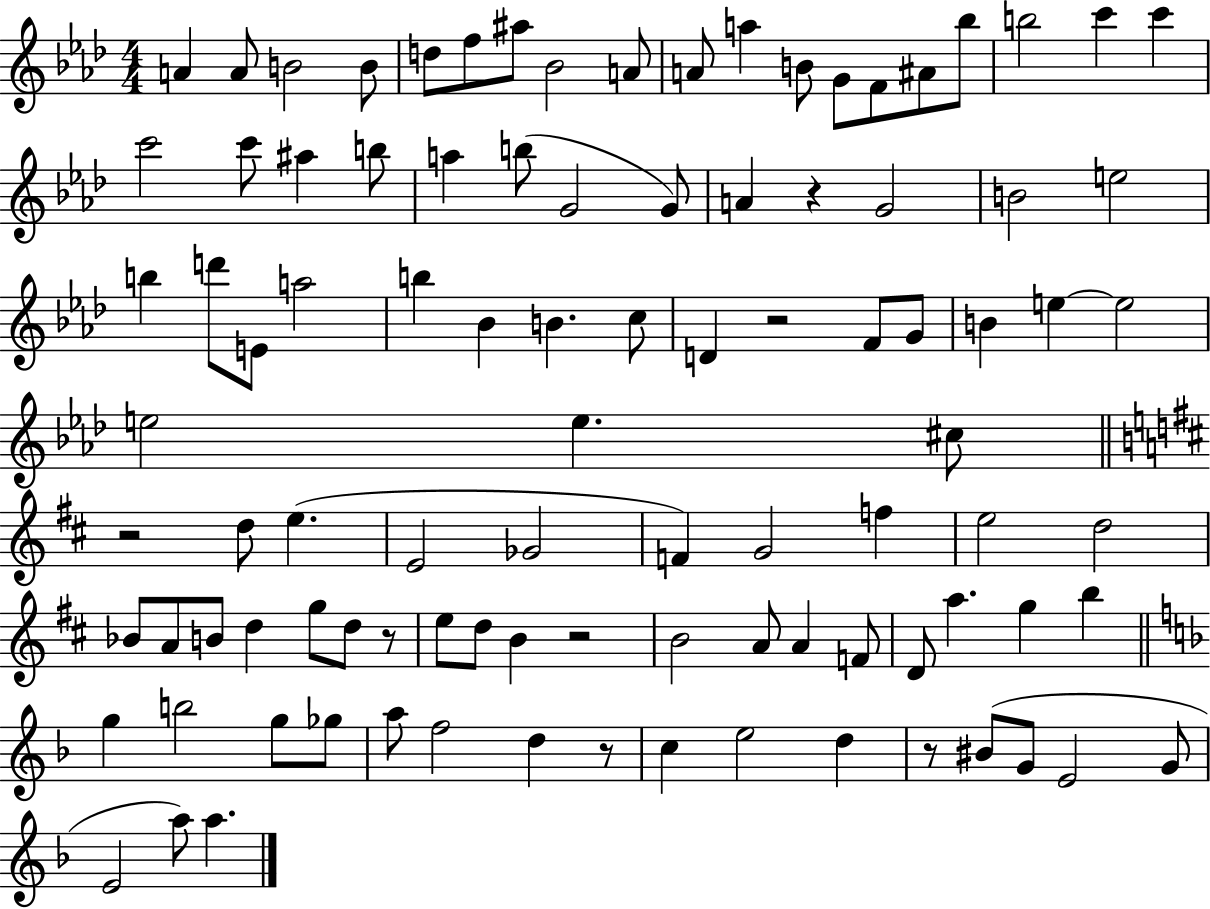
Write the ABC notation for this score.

X:1
T:
M:4/4
L:1/8
K:Ab
=A2 =A =B4 =B | =d f ^a B4 =A | =A =a2 =B G F ^A _b | =b4 c'2 c'2 |
c'4 c' ^a2 =b | =a2 (=b G4 G) | =A2 z2 G4 | =B4 =e4 |
=b2 =d' =E =a4 | =b2 _B2 =B3 c | =D2 z4 F G | =B2 =e2- =e4 |
=e4 =e3 ^c ||
K:Bm
z4 d (e3 | E4 _G4 | =F2) G4 =f2 | e4 d4 |
_B A =B d2 g d z | e d B2 z4 | B4 A A2 =F | D a3 g2 b2 ||
K:F
g2 =b4 g _g | a f4 d2 z | c2 e4 d2 | z (^B G E4 G |
E4 a) a3 |]